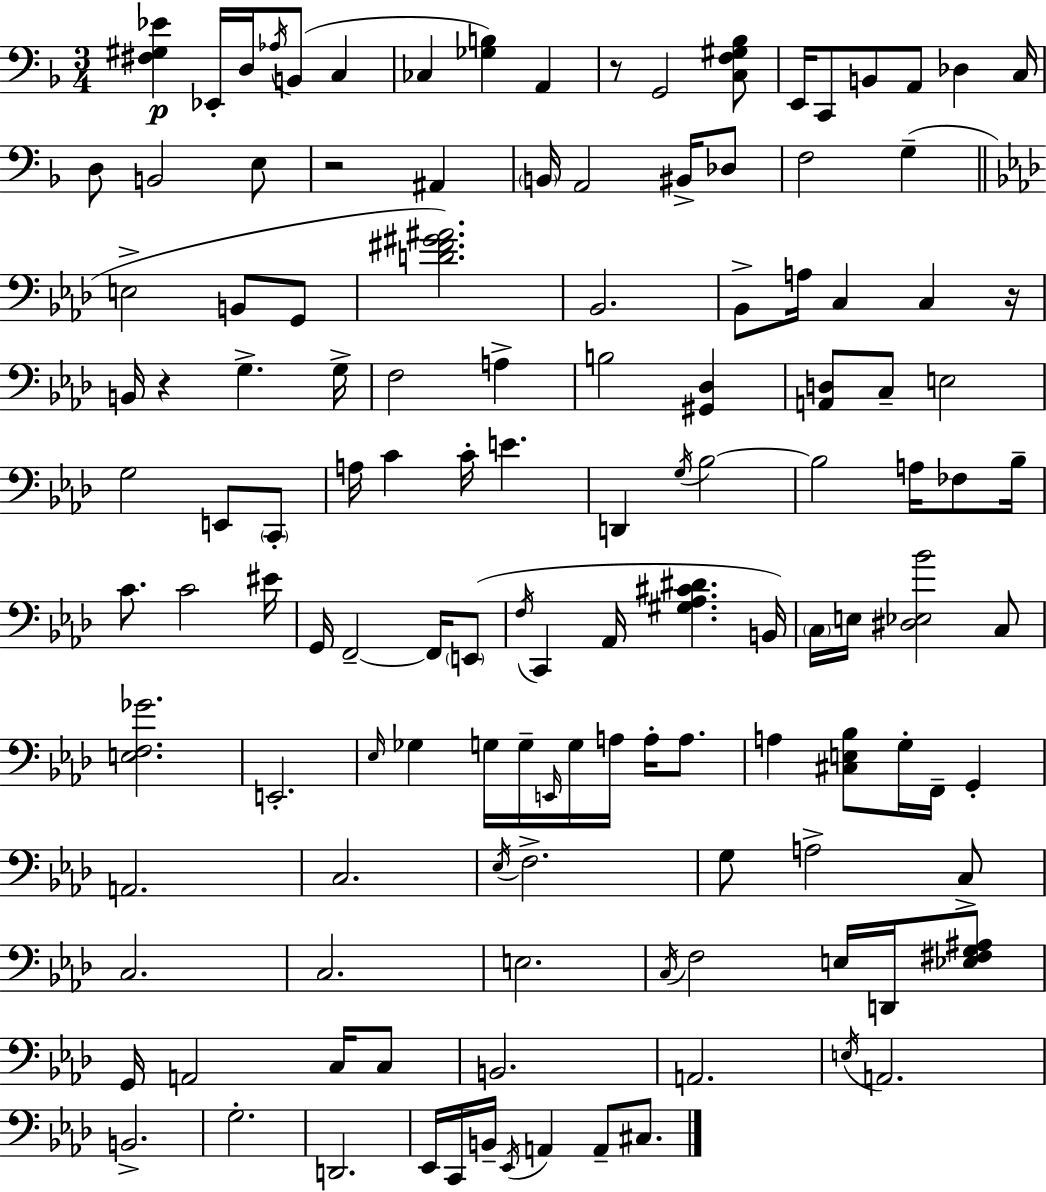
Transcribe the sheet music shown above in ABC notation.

X:1
T:
M:3/4
L:1/8
K:Dm clef=bass
!p![^F,^G,_E]2 ._E,,/2 D,/2 {/_A,/2} (=B,, C,2 | _C,2 [_G,=B,]2) A,,2 | z G,,4 [C,F,^G,B,] | E,,/2 C,, =B,, A,, _D,2 C,/2 |
D, =B,,4 E, | z4 ^A,,2 | =B,,/2 A,,4 !accent!^B,,/2 _D, | F,4 (!tenuto!G,2 ||
K:Fm clef=bass
!accent!=E,4 =B,, G,, | [=D^F^G^A]6) | B,,6 | !accent!B,, =A,/2 C,2 C,2 z/2 |
=B,,/2 z2 !accent!G,3 !accent!G,/2 | F,4 !accent!=A,2 | =B,4 [^G,,D,]2 | [=A,,=D,] !tenuto!C, =E,4 |
G,4 =E,, .C,, | =A,/2 C2 .C/2 =E3 | =D,,2 {/G,/2} B,4- | B,4 =A,/2 _F, !tenuto!B,/2 |
C3/2 C4 ^E/2 | G,,/2 !tenuto!F,,4- F,,/2 (=E,, | {/F,/2} C,,2 A,,/2 [^G,A,^C^D]3 =B,,/2) | C,/2 =E,/2 [^D,_E,B]4 C, |
[=E,F,_G]6 | .=E,,6 | {E,/2} _G,2 =G,/2 !tenuto!=G,/2 {=E,,/2} =G,/2 =A,/2 .=A,/2 =A,3/2 | =A,2 [^C,=E,B,] .G,/2 !tenuto!F,,/2 .G,,2 |
=A,,6 | C,6 | {/E,/2} !accent!F,6 | G, !accent!=A,4 !accent!C, |
C,6 | C,6 | =E,6 | {/C,/2} F,4 =E,/2 =D,,/2 [_E,^F,G,^A,] |
G,,/2 =A,,4 C,/2 C, | =B,,6 | =A,,6 | {/=E,/2} =A,,6 |
!accent!=B,,6 | .G,6 | =D,,6 | E,,/2 C,,/2 !tenuto!=B,,/2 {/E,,/2} =A,,2 !tenuto!=A,, ^C,3/2 |]